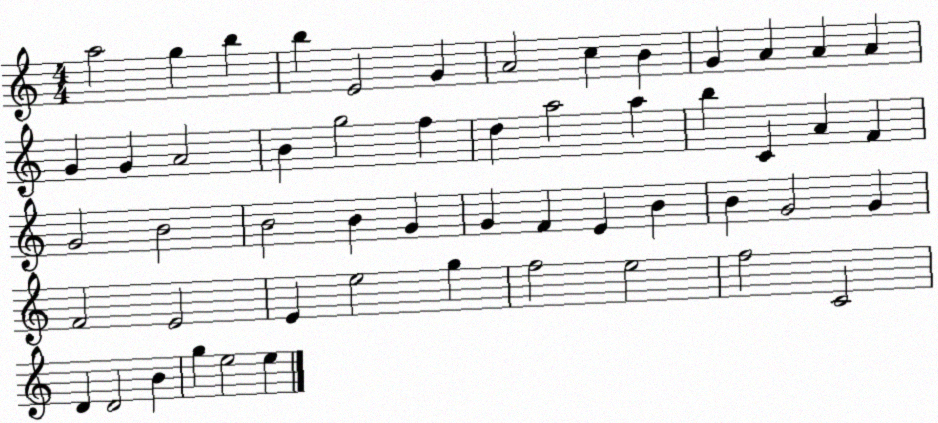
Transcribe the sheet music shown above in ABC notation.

X:1
T:
M:4/4
L:1/8
K:C
a4 g2 b2 | b2 E4 G2 | A4 c2 B2 | G2 A2 A2 A2 |
G2 G2 A4 | B2 g4 f2 | d2 a4 a2 | b2 C2 A2 F2 |
G4 B4 | B4 B2 G2 | G2 F2 E2 B2 | B2 G4 G2 |
F4 E4 | E2 e4 g2 | f4 e4 | f4 C4 |
D2 D4 B2 | g2 e4 e2 |]